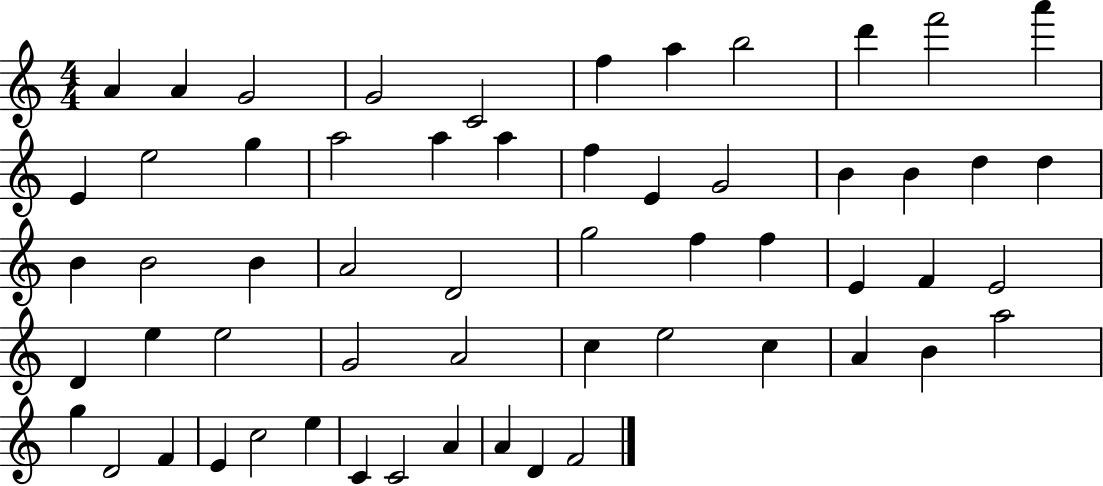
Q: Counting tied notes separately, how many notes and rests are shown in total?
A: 58